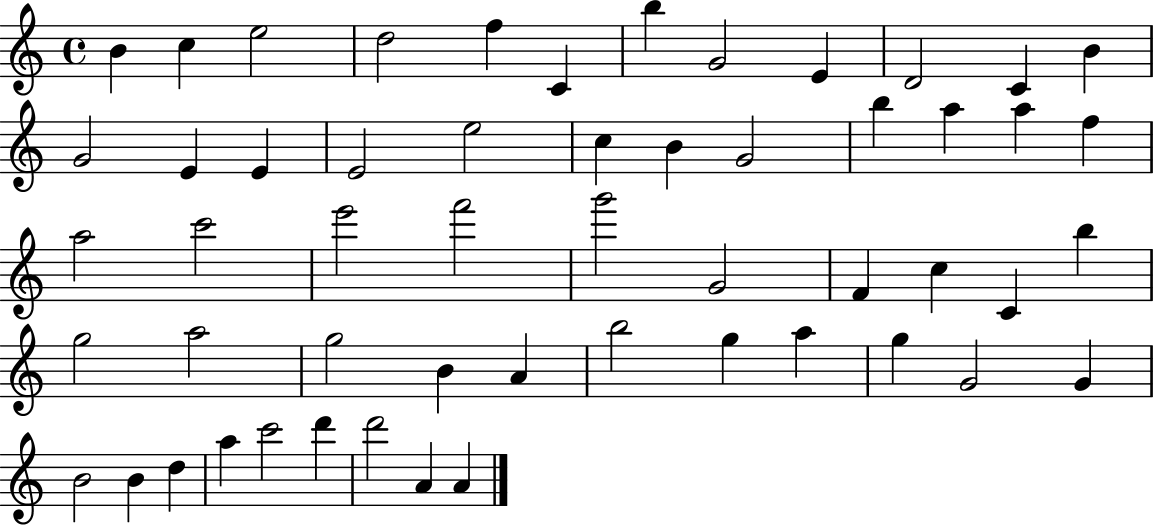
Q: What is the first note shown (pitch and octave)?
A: B4